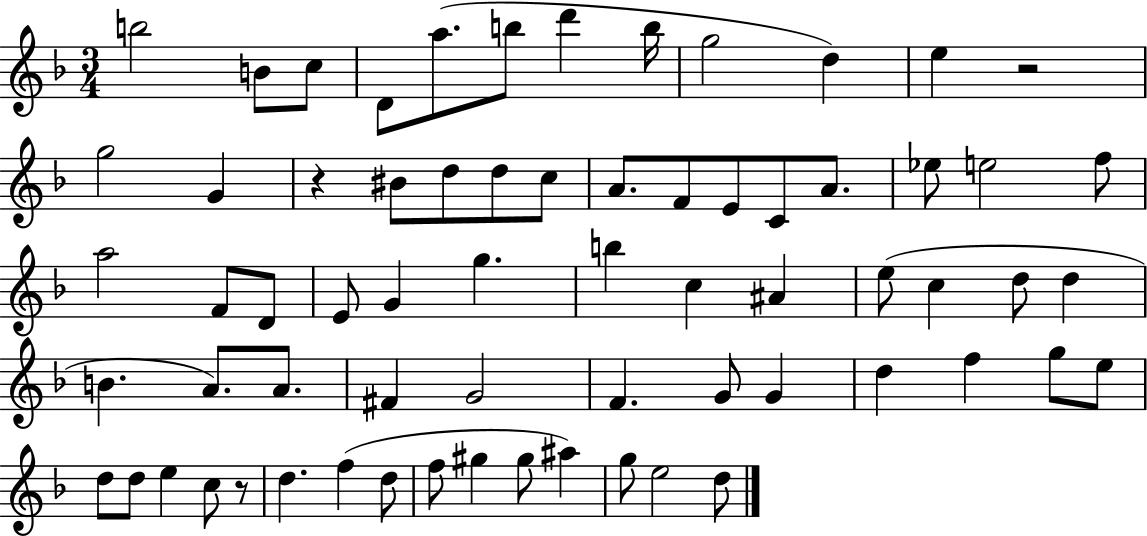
X:1
T:
M:3/4
L:1/8
K:F
=b4 =B c | D (a3/2 =b d'2 =b/2 | g4 d2) | e2 z4 |
g4 G2 | z2 ^B d d c | A3/2 F E C A3/2 | _e =e4 f |
a4 F D | E G2 g3 | =b2 c2 ^A2 | (e c2 d d2 |
=B3 A3/2) A3/2 | ^F2 G4 | F3 G G2 | d2 f2 g e |
d d e2 c z | d3 (f2 d | f ^g2 ^g ^a2) | g e4 d |]